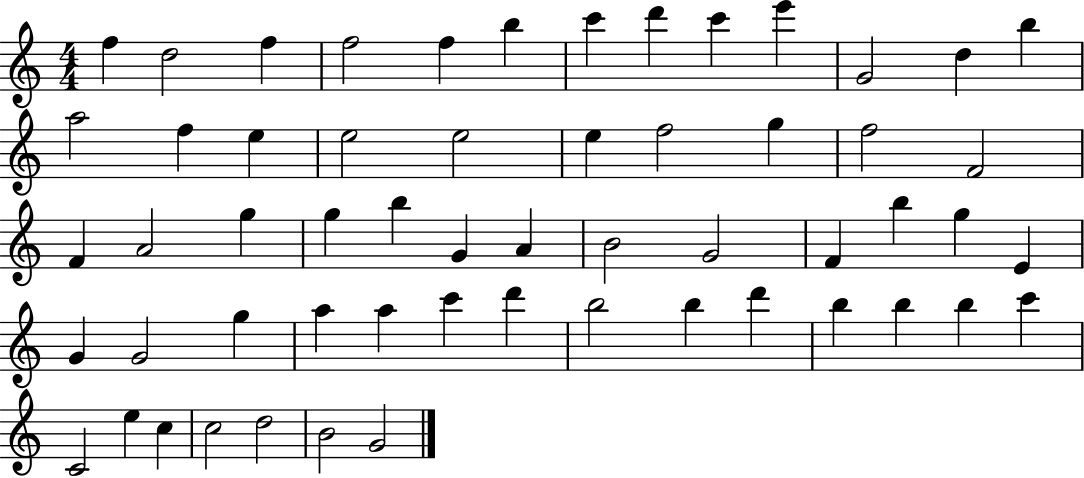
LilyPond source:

{
  \clef treble
  \numericTimeSignature
  \time 4/4
  \key c \major
  f''4 d''2 f''4 | f''2 f''4 b''4 | c'''4 d'''4 c'''4 e'''4 | g'2 d''4 b''4 | \break a''2 f''4 e''4 | e''2 e''2 | e''4 f''2 g''4 | f''2 f'2 | \break f'4 a'2 g''4 | g''4 b''4 g'4 a'4 | b'2 g'2 | f'4 b''4 g''4 e'4 | \break g'4 g'2 g''4 | a''4 a''4 c'''4 d'''4 | b''2 b''4 d'''4 | b''4 b''4 b''4 c'''4 | \break c'2 e''4 c''4 | c''2 d''2 | b'2 g'2 | \bar "|."
}